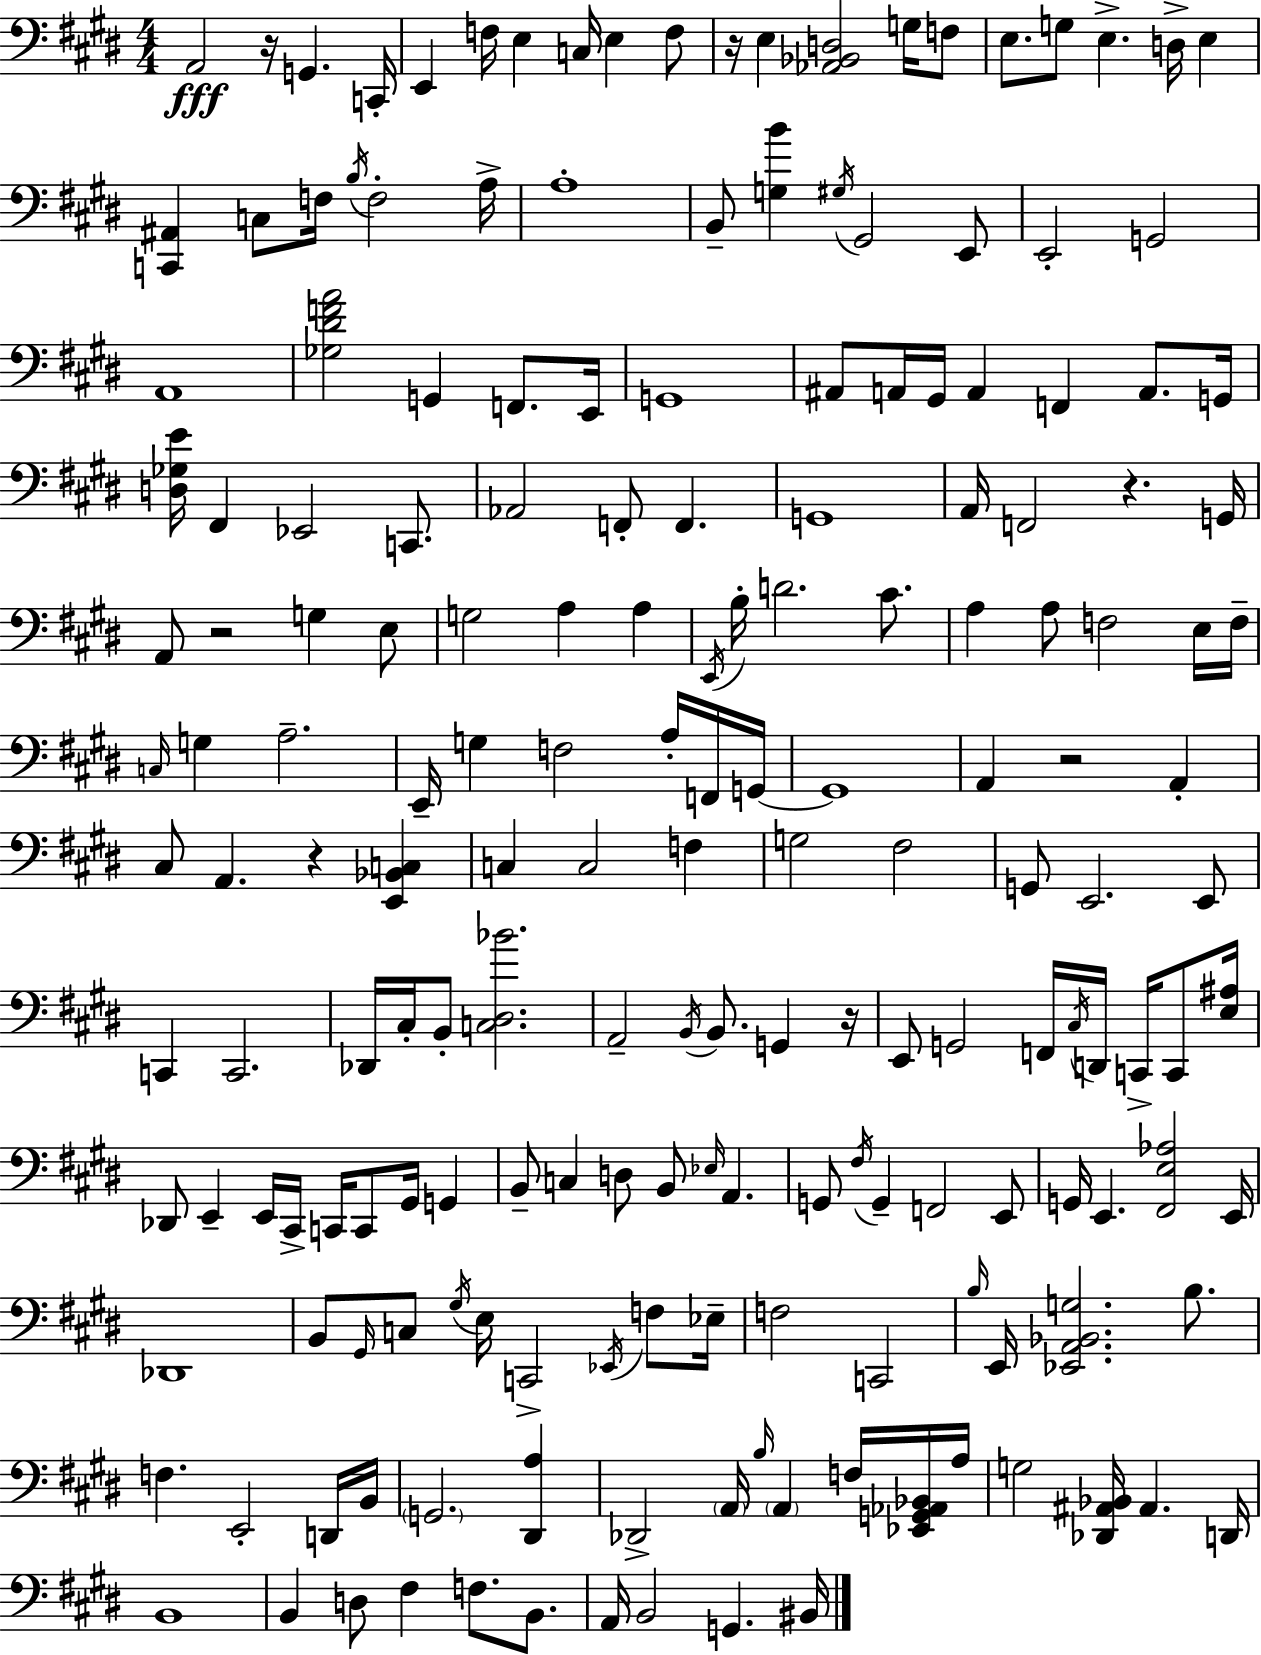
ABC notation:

X:1
T:
M:4/4
L:1/8
K:E clef=bass
!fff!A,,4 z/2 =G,,3 .=C,,/2 | E,,2 =F,/2 E,2 =C,/2 E,2 =F, | z/2 E,2 [_A,,_B,,=D,]4 =G,/2 =F, | E,3/2 =G, !accent!E,3 !accent!=D,/2 E,2 |
[=C,,^A,,]2 =C, =F,/2 {/B,/2} .=F,4 !accent!=A,/2 | .A,8 | !tenuto!B,, [=G,B]2 {/^G,/2} ^G,,4 E,, | .E,,4 =G,,4 |
A,,8 | [_G,D=FA]4 =G,,2 =F,,3/2 E,,/2 | =G,,8 | ^A,, =A,,/2 G,,/2 =A,,2 =F,,2 =A,,3/2 =G,,/2 |
[=D,_G,E]/2 F,,2 _E,,4 =C,,3/2 | _A,,4 .=F,, =F,,3 | =G,,8 | A,,/2 =F,,4 z3 =G,,/2 |
A,, z4 =G,2 E, | =G,4 A,2 A,2 | {/E,,/2} .B,/2 =D6 C3/2 | A,2 A, =F,4 E,/2 !tenuto!=F,/2 |
{=C,/2} =G,2 !tenuto!A,6 | !tenuto!E,,/2 =G,2 =F,4 .A,/2 =F,,/2 =G,,/2- | =G,,8 | A,,2 z4 .A,,2 |
C, A,,3 z2 [E,,_B,,=C,]2 | =C,2 =C,4 =F,2 | =G,4 F,4 | =G,, E,,6 E,, |
=C,,2 =C,,6 | _D,,/2 .C,/2 .B,, [=C,^D,_B]6 | !tenuto!A,,4 {/B,,/2} B,,3/2 =G,,2 z/2 | E,, =G,,4 =F,,/2 {/C,/2} =D,,/2 !accent!=C,,/2 =C,, [E,^A,]/2 |
_D,, !tenuto!E,,2 E,,/2 !accent!C,,/2 =C,,/2 =C,, G,,/2 =G,,2 | !tenuto!B,, =C,2 =D, B,, {_E,/2} A,,3 | =G,, {/F,/2} !tenuto!=G,,2 =F,,4 E,, | =G,,/2 E,,3 [F,,E,_A,]4 E,,/2 |
_D,,8 | B,, {G,,/2} =C, {/G,/2} E,/2 !accent!=C,,4 {/_E,,/2} =F, !tenuto!_E,/2 | =F,4 =C,,4 | {B,/2} E,,/2 [_E,,A,,_B,,=G,]6 =B,3/2 |
=F,3 .E,,4 =D,,/2 B,,/2 | =G,,6 [D,,A,]2 | !accent!_D,,4 A,,/2 {B,/2} A,,2 =F,/2 [_E,,=G,,_A,,_B,,]/2 =A,/2 | =G,4 [_D,,^A,,_B,,]/2 ^A,,3 =D,,/2 |
B,,8 | B,,2 =D, F,2 =F,3/2 B,,3/2 | A,,/2 B,,4 =G,,3 ^B,,/2 |]